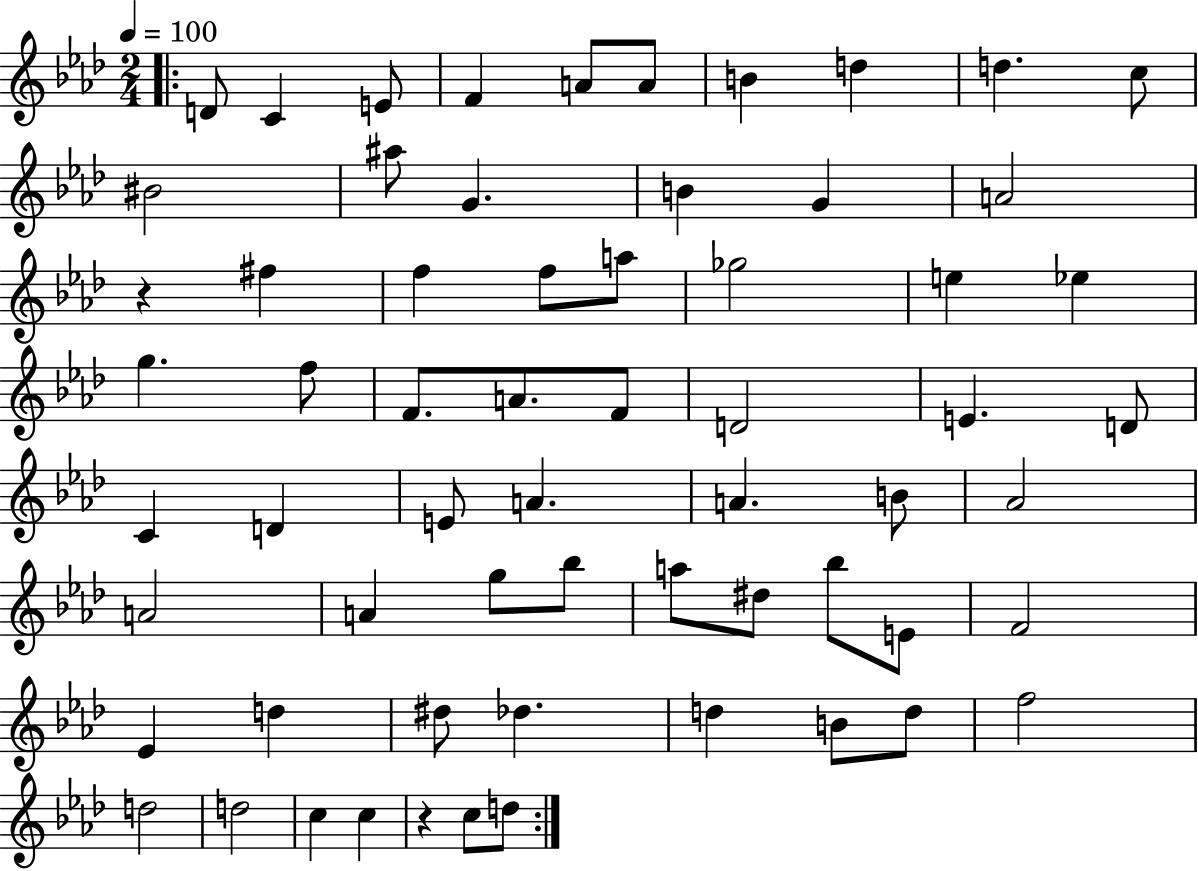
X:1
T:
M:2/4
L:1/8
Q:1/4=100
K:Ab
|: =D C2 =E | F2 =A =A | =B2 =d2 | =d3 c |
^B4 | ^a G3 | =B2 G2 | =A4 |
z2 ^f2 | f2 f =a | _g4 | =e2 _e2 |
g3 f | F3/2 =A3/2 F | =D4 | =E3 =D |
C2 =D2 | =E =A3 | =A3 =B | A4 |
=A4 | =A2 g b | =a ^d b =E | F4 |
E2 =d2 | ^d _d3 | =d2 =B =d | f4 |
=d4 | =d4 | c2 c2 | z2 c =d :|